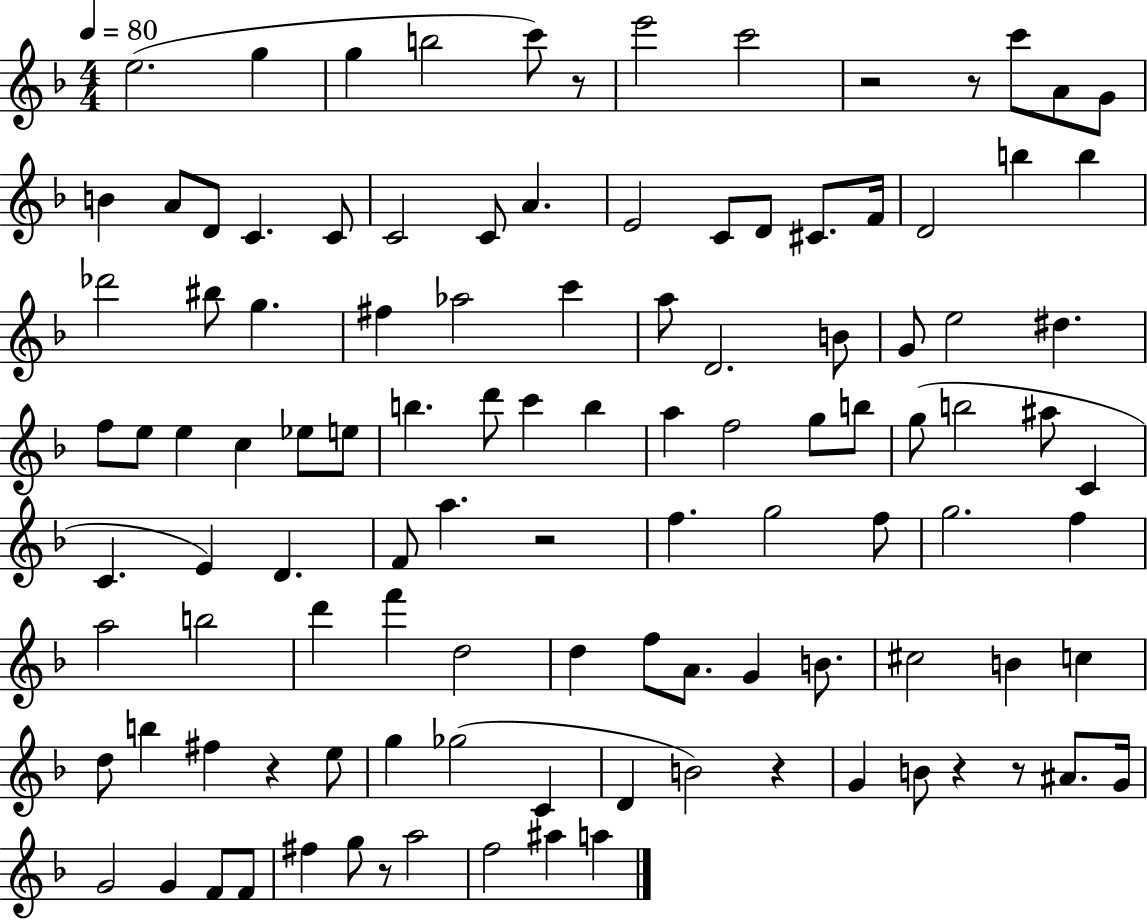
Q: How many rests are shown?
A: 9